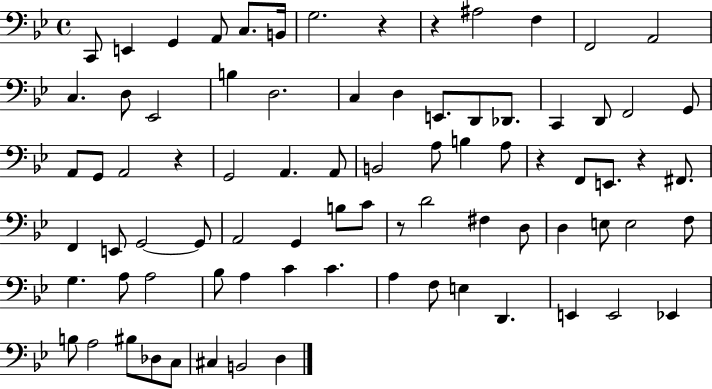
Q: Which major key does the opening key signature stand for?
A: Bb major